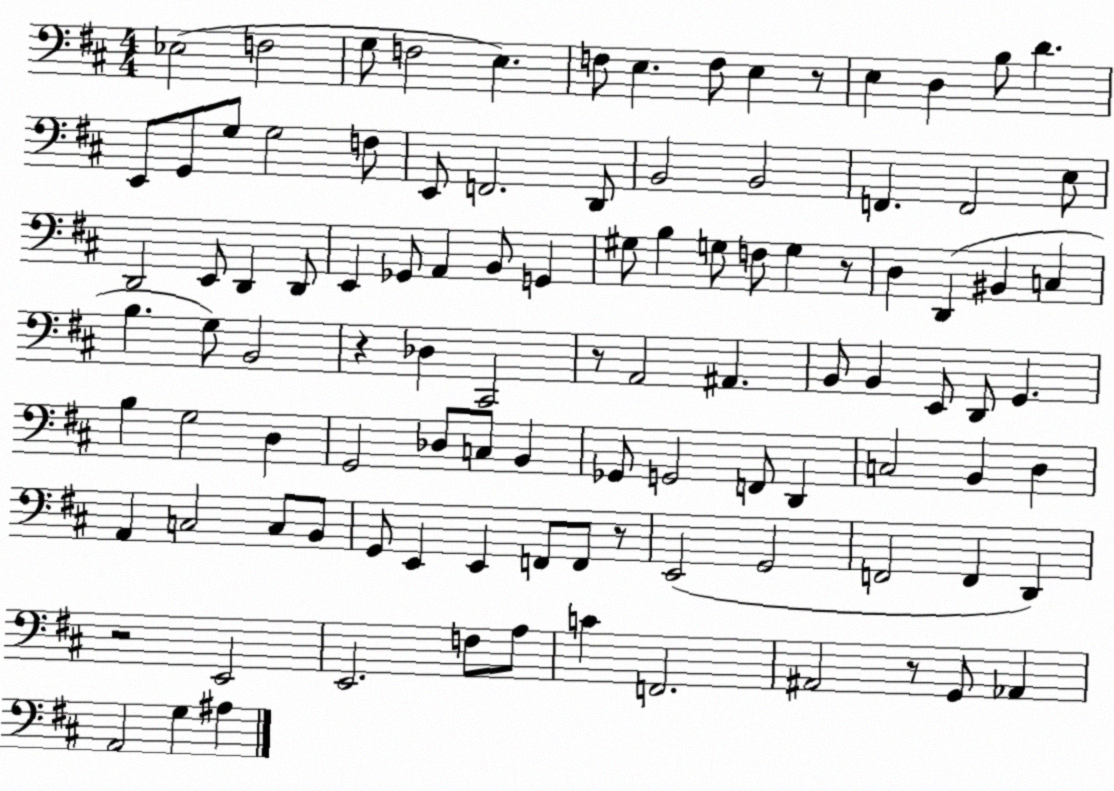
X:1
T:
M:4/4
L:1/8
K:D clef=bass
(_E,4 =F,4 | G, =F,4 E,3) | =F, E,3 =F, E,2 z | E,2 D,2 B, D3 |
E,, G,, G, G,4 =F, | E,, =F,,6 D,, | B,,4 B,,4 | =F,,3 =F,,4 E, |
D,,4 E,, D,,2 D,, | E,,2 _G,, A,,2 B,, =G,,2 | ^G, B,2 =G, =F, =G,2 z | D,2 (D,,2 ^B,,2 =C,2 |
B,3 G,) B,,4 | z2 _D,2 C,,4 | z A,,4 ^A,,3 | B,, B,,2 E,, D,, G,,3 |
B,2 G,4 D,2 | G,,4 _D, =C, B,,2 | _G,, =G,,4 =F,, D,,2 | =C,4 B,,2 D,2 |
A,,2 =C,4 =C, B,, | G,, E,,2 E,,2 =F,, =F,, z | (E,,4 G,,4 | =F,,4 =F,,2 D,,2) |
z4 E,,4 | E,,6 =F, A, | =C2 =F,,6 | ^A,,4 z G,, _A,,2 |
A,,4 G,2 ^A,2 |]